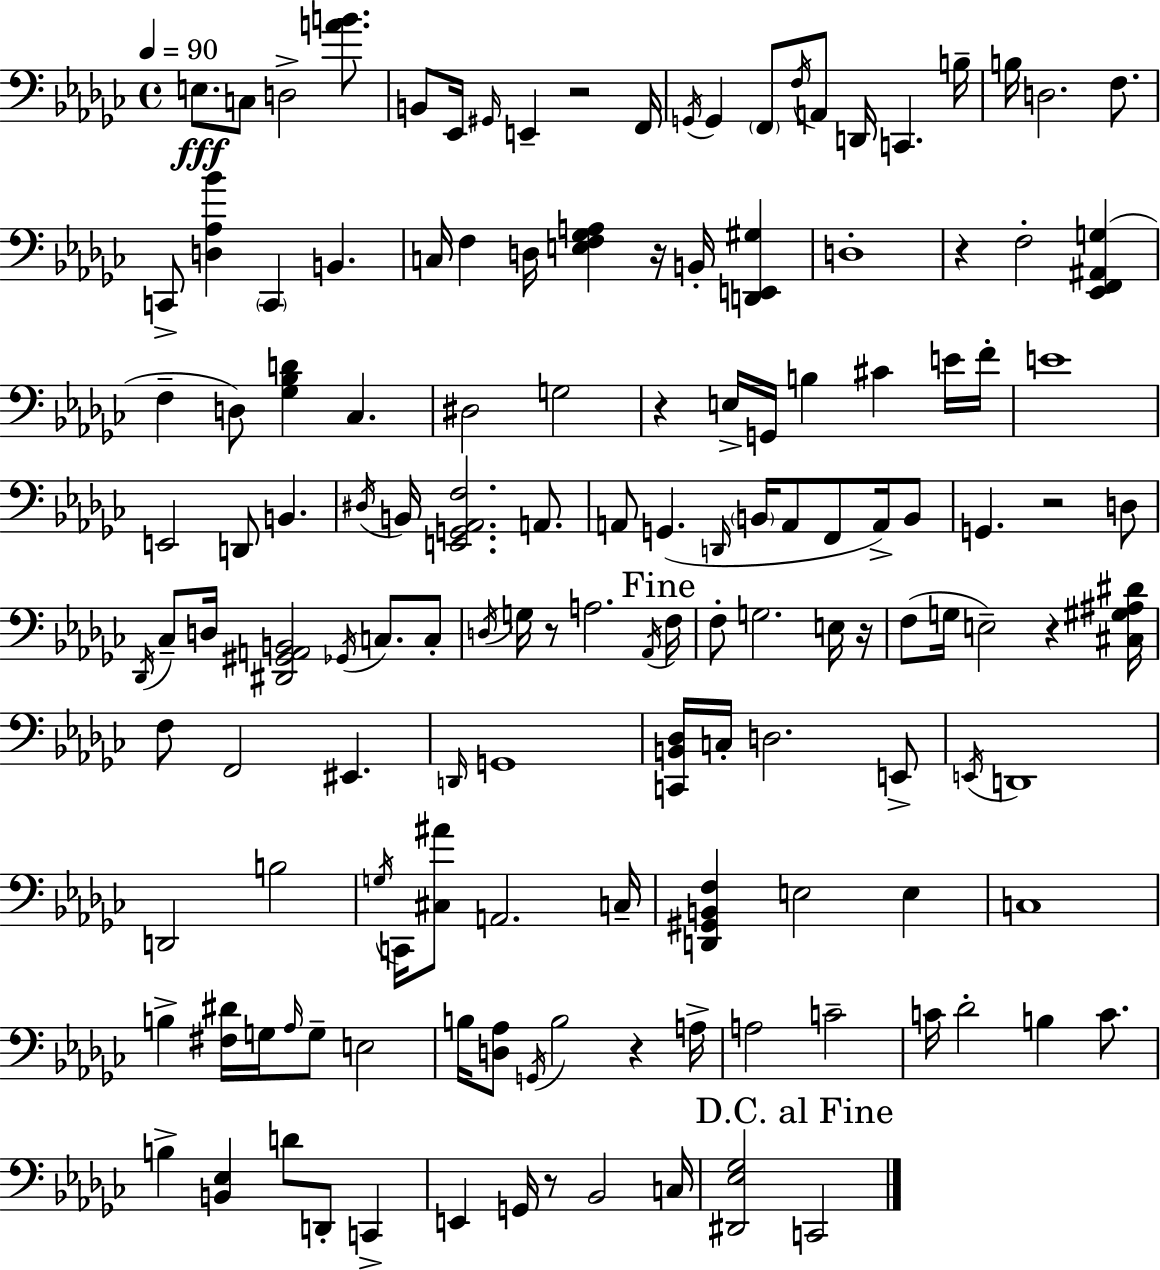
{
  \clef bass
  \time 4/4
  \defaultTimeSignature
  \key ees \minor
  \tempo 4 = 90
  e8.\fff c8 d2-> <a' b'>8. | b,8 ees,16 \grace { gis,16 } e,4-- r2 f,16 | \acciaccatura { g,16 } g,4 \parenthesize f,8 \acciaccatura { f16 } a,8 d,16 c,4. b16-- | b16 d2. f8. | \break c,8-> <d aes bes'>4 \parenthesize c,4 b,4. | c16 f4 d16 <e f ges a>4 r16 b,16-. <d, e, gis>4 | d1-. | r4 f2-. <ees, f, ais, g>4( | \break f4-- d8) <ges bes d'>4 ces4. | dis2 g2 | r4 e16-> g,16 b4 cis'4 e'16 f'16-. | e'1 | \break e,2 d,8 b,4. | \acciaccatura { dis16 } b,16 <e, g, aes, f>2. a,8. | a,8 g,4.( \grace { d,16 } \parenthesize b,16 a,8 f,8 a,16->) b,8 | g,4. r2 d8 | \break \acciaccatura { des,16 } ces8-- d16 <dis, gis, a, b,>2 \acciaccatura { ges,16 } c8. c8-. | \acciaccatura { d16 } g16 r8 a2. \acciaccatura { aes,16 } f16 | \once \override Score.RehearsalMark.break-visibility = #begin-of-line-invisible \once \override Score.RehearsalMark.self-alignment-X = #RIGHT \mark "Fine" f8-. g2. e16 r16 | f8( g16 e2--) r4 <cis gis ais dis'>16 | \break f8 f,2 eis,4. | \grace { d,16 } g,1 | <c, b, des>16 c16-. d2. e,8-> | \acciaccatura { e,16 } d,1 | \break d,2 b2 | \acciaccatura { g16 } c,16 <cis ais'>8 a,2. c16-- | <d, gis, b, f>4 e2 e4 | c1 | \break b4-> <fis dis'>16 g16 \grace { aes16 } g8-- e2 | b16 <d aes>8 \acciaccatura { g,16 } b2 r4 a16-> | a2 c'2-- | c'16 des'2-. b4 c'8. | \break b4-> <b, ees>4 d'8 d,8-. c,4-> | e,4 g,16 r8 bes,2 c16 | <dis, ees ges>2 c,2 | \once \override Score.RehearsalMark.break-visibility = #begin-of-line-invisible \once \override Score.RehearsalMark.self-alignment-X = #RIGHT \mark "D.C. al Fine" \bar "|."
}